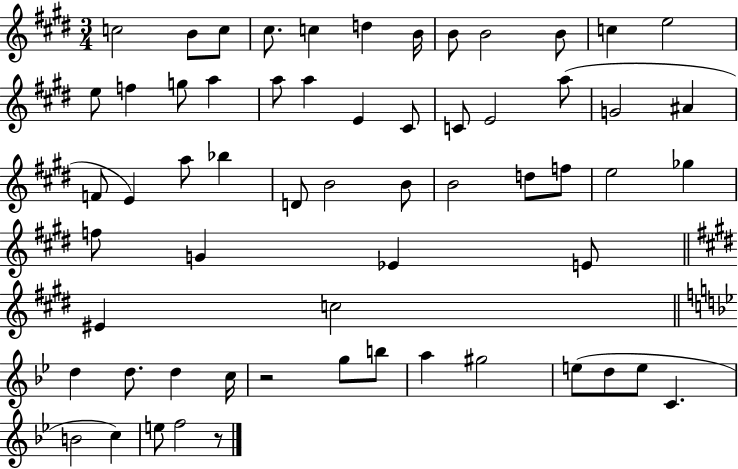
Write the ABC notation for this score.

X:1
T:
M:3/4
L:1/8
K:E
=c4 B =c | c3/2 =c2 =d2 B/2 | B B4 B | =c2 e4 |
e =f2 =g a2 | a a2 E2 C | =C E4 (a | =G4 ^A2 |
=F E2) a _b2 | =D B4 B | B4 =d =f | e4 _g2 |
=f =G2 _E2 =E ||
K:E
^E2 =c4 ||
K:Bb
d2 d3/2 d2 c/2 | z4 g =b | a2 ^g4 | (=e d =e C3 |
=B4 c2) | =e f4 z |]